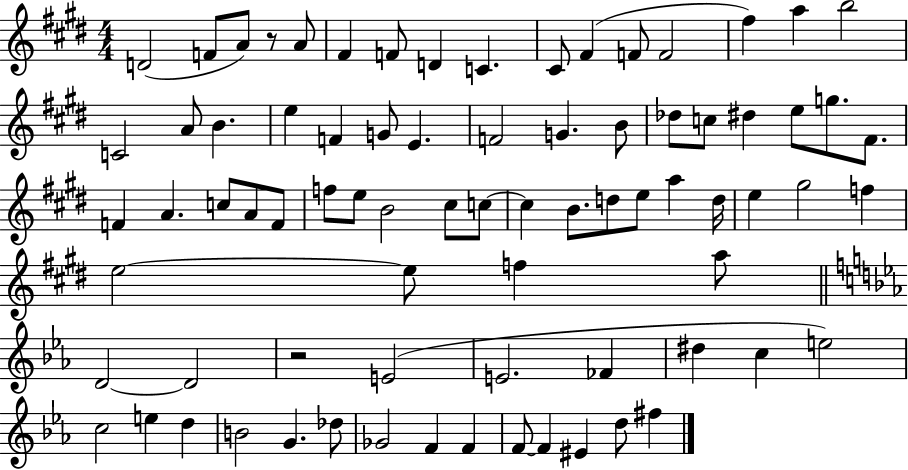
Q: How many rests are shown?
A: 2